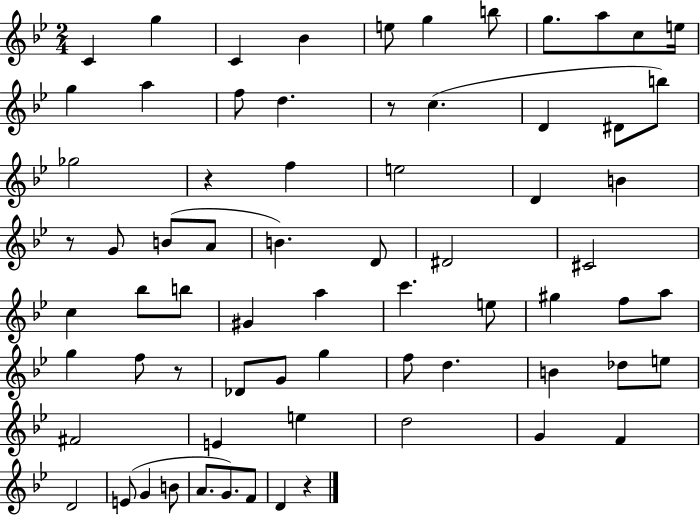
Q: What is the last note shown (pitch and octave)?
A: D4